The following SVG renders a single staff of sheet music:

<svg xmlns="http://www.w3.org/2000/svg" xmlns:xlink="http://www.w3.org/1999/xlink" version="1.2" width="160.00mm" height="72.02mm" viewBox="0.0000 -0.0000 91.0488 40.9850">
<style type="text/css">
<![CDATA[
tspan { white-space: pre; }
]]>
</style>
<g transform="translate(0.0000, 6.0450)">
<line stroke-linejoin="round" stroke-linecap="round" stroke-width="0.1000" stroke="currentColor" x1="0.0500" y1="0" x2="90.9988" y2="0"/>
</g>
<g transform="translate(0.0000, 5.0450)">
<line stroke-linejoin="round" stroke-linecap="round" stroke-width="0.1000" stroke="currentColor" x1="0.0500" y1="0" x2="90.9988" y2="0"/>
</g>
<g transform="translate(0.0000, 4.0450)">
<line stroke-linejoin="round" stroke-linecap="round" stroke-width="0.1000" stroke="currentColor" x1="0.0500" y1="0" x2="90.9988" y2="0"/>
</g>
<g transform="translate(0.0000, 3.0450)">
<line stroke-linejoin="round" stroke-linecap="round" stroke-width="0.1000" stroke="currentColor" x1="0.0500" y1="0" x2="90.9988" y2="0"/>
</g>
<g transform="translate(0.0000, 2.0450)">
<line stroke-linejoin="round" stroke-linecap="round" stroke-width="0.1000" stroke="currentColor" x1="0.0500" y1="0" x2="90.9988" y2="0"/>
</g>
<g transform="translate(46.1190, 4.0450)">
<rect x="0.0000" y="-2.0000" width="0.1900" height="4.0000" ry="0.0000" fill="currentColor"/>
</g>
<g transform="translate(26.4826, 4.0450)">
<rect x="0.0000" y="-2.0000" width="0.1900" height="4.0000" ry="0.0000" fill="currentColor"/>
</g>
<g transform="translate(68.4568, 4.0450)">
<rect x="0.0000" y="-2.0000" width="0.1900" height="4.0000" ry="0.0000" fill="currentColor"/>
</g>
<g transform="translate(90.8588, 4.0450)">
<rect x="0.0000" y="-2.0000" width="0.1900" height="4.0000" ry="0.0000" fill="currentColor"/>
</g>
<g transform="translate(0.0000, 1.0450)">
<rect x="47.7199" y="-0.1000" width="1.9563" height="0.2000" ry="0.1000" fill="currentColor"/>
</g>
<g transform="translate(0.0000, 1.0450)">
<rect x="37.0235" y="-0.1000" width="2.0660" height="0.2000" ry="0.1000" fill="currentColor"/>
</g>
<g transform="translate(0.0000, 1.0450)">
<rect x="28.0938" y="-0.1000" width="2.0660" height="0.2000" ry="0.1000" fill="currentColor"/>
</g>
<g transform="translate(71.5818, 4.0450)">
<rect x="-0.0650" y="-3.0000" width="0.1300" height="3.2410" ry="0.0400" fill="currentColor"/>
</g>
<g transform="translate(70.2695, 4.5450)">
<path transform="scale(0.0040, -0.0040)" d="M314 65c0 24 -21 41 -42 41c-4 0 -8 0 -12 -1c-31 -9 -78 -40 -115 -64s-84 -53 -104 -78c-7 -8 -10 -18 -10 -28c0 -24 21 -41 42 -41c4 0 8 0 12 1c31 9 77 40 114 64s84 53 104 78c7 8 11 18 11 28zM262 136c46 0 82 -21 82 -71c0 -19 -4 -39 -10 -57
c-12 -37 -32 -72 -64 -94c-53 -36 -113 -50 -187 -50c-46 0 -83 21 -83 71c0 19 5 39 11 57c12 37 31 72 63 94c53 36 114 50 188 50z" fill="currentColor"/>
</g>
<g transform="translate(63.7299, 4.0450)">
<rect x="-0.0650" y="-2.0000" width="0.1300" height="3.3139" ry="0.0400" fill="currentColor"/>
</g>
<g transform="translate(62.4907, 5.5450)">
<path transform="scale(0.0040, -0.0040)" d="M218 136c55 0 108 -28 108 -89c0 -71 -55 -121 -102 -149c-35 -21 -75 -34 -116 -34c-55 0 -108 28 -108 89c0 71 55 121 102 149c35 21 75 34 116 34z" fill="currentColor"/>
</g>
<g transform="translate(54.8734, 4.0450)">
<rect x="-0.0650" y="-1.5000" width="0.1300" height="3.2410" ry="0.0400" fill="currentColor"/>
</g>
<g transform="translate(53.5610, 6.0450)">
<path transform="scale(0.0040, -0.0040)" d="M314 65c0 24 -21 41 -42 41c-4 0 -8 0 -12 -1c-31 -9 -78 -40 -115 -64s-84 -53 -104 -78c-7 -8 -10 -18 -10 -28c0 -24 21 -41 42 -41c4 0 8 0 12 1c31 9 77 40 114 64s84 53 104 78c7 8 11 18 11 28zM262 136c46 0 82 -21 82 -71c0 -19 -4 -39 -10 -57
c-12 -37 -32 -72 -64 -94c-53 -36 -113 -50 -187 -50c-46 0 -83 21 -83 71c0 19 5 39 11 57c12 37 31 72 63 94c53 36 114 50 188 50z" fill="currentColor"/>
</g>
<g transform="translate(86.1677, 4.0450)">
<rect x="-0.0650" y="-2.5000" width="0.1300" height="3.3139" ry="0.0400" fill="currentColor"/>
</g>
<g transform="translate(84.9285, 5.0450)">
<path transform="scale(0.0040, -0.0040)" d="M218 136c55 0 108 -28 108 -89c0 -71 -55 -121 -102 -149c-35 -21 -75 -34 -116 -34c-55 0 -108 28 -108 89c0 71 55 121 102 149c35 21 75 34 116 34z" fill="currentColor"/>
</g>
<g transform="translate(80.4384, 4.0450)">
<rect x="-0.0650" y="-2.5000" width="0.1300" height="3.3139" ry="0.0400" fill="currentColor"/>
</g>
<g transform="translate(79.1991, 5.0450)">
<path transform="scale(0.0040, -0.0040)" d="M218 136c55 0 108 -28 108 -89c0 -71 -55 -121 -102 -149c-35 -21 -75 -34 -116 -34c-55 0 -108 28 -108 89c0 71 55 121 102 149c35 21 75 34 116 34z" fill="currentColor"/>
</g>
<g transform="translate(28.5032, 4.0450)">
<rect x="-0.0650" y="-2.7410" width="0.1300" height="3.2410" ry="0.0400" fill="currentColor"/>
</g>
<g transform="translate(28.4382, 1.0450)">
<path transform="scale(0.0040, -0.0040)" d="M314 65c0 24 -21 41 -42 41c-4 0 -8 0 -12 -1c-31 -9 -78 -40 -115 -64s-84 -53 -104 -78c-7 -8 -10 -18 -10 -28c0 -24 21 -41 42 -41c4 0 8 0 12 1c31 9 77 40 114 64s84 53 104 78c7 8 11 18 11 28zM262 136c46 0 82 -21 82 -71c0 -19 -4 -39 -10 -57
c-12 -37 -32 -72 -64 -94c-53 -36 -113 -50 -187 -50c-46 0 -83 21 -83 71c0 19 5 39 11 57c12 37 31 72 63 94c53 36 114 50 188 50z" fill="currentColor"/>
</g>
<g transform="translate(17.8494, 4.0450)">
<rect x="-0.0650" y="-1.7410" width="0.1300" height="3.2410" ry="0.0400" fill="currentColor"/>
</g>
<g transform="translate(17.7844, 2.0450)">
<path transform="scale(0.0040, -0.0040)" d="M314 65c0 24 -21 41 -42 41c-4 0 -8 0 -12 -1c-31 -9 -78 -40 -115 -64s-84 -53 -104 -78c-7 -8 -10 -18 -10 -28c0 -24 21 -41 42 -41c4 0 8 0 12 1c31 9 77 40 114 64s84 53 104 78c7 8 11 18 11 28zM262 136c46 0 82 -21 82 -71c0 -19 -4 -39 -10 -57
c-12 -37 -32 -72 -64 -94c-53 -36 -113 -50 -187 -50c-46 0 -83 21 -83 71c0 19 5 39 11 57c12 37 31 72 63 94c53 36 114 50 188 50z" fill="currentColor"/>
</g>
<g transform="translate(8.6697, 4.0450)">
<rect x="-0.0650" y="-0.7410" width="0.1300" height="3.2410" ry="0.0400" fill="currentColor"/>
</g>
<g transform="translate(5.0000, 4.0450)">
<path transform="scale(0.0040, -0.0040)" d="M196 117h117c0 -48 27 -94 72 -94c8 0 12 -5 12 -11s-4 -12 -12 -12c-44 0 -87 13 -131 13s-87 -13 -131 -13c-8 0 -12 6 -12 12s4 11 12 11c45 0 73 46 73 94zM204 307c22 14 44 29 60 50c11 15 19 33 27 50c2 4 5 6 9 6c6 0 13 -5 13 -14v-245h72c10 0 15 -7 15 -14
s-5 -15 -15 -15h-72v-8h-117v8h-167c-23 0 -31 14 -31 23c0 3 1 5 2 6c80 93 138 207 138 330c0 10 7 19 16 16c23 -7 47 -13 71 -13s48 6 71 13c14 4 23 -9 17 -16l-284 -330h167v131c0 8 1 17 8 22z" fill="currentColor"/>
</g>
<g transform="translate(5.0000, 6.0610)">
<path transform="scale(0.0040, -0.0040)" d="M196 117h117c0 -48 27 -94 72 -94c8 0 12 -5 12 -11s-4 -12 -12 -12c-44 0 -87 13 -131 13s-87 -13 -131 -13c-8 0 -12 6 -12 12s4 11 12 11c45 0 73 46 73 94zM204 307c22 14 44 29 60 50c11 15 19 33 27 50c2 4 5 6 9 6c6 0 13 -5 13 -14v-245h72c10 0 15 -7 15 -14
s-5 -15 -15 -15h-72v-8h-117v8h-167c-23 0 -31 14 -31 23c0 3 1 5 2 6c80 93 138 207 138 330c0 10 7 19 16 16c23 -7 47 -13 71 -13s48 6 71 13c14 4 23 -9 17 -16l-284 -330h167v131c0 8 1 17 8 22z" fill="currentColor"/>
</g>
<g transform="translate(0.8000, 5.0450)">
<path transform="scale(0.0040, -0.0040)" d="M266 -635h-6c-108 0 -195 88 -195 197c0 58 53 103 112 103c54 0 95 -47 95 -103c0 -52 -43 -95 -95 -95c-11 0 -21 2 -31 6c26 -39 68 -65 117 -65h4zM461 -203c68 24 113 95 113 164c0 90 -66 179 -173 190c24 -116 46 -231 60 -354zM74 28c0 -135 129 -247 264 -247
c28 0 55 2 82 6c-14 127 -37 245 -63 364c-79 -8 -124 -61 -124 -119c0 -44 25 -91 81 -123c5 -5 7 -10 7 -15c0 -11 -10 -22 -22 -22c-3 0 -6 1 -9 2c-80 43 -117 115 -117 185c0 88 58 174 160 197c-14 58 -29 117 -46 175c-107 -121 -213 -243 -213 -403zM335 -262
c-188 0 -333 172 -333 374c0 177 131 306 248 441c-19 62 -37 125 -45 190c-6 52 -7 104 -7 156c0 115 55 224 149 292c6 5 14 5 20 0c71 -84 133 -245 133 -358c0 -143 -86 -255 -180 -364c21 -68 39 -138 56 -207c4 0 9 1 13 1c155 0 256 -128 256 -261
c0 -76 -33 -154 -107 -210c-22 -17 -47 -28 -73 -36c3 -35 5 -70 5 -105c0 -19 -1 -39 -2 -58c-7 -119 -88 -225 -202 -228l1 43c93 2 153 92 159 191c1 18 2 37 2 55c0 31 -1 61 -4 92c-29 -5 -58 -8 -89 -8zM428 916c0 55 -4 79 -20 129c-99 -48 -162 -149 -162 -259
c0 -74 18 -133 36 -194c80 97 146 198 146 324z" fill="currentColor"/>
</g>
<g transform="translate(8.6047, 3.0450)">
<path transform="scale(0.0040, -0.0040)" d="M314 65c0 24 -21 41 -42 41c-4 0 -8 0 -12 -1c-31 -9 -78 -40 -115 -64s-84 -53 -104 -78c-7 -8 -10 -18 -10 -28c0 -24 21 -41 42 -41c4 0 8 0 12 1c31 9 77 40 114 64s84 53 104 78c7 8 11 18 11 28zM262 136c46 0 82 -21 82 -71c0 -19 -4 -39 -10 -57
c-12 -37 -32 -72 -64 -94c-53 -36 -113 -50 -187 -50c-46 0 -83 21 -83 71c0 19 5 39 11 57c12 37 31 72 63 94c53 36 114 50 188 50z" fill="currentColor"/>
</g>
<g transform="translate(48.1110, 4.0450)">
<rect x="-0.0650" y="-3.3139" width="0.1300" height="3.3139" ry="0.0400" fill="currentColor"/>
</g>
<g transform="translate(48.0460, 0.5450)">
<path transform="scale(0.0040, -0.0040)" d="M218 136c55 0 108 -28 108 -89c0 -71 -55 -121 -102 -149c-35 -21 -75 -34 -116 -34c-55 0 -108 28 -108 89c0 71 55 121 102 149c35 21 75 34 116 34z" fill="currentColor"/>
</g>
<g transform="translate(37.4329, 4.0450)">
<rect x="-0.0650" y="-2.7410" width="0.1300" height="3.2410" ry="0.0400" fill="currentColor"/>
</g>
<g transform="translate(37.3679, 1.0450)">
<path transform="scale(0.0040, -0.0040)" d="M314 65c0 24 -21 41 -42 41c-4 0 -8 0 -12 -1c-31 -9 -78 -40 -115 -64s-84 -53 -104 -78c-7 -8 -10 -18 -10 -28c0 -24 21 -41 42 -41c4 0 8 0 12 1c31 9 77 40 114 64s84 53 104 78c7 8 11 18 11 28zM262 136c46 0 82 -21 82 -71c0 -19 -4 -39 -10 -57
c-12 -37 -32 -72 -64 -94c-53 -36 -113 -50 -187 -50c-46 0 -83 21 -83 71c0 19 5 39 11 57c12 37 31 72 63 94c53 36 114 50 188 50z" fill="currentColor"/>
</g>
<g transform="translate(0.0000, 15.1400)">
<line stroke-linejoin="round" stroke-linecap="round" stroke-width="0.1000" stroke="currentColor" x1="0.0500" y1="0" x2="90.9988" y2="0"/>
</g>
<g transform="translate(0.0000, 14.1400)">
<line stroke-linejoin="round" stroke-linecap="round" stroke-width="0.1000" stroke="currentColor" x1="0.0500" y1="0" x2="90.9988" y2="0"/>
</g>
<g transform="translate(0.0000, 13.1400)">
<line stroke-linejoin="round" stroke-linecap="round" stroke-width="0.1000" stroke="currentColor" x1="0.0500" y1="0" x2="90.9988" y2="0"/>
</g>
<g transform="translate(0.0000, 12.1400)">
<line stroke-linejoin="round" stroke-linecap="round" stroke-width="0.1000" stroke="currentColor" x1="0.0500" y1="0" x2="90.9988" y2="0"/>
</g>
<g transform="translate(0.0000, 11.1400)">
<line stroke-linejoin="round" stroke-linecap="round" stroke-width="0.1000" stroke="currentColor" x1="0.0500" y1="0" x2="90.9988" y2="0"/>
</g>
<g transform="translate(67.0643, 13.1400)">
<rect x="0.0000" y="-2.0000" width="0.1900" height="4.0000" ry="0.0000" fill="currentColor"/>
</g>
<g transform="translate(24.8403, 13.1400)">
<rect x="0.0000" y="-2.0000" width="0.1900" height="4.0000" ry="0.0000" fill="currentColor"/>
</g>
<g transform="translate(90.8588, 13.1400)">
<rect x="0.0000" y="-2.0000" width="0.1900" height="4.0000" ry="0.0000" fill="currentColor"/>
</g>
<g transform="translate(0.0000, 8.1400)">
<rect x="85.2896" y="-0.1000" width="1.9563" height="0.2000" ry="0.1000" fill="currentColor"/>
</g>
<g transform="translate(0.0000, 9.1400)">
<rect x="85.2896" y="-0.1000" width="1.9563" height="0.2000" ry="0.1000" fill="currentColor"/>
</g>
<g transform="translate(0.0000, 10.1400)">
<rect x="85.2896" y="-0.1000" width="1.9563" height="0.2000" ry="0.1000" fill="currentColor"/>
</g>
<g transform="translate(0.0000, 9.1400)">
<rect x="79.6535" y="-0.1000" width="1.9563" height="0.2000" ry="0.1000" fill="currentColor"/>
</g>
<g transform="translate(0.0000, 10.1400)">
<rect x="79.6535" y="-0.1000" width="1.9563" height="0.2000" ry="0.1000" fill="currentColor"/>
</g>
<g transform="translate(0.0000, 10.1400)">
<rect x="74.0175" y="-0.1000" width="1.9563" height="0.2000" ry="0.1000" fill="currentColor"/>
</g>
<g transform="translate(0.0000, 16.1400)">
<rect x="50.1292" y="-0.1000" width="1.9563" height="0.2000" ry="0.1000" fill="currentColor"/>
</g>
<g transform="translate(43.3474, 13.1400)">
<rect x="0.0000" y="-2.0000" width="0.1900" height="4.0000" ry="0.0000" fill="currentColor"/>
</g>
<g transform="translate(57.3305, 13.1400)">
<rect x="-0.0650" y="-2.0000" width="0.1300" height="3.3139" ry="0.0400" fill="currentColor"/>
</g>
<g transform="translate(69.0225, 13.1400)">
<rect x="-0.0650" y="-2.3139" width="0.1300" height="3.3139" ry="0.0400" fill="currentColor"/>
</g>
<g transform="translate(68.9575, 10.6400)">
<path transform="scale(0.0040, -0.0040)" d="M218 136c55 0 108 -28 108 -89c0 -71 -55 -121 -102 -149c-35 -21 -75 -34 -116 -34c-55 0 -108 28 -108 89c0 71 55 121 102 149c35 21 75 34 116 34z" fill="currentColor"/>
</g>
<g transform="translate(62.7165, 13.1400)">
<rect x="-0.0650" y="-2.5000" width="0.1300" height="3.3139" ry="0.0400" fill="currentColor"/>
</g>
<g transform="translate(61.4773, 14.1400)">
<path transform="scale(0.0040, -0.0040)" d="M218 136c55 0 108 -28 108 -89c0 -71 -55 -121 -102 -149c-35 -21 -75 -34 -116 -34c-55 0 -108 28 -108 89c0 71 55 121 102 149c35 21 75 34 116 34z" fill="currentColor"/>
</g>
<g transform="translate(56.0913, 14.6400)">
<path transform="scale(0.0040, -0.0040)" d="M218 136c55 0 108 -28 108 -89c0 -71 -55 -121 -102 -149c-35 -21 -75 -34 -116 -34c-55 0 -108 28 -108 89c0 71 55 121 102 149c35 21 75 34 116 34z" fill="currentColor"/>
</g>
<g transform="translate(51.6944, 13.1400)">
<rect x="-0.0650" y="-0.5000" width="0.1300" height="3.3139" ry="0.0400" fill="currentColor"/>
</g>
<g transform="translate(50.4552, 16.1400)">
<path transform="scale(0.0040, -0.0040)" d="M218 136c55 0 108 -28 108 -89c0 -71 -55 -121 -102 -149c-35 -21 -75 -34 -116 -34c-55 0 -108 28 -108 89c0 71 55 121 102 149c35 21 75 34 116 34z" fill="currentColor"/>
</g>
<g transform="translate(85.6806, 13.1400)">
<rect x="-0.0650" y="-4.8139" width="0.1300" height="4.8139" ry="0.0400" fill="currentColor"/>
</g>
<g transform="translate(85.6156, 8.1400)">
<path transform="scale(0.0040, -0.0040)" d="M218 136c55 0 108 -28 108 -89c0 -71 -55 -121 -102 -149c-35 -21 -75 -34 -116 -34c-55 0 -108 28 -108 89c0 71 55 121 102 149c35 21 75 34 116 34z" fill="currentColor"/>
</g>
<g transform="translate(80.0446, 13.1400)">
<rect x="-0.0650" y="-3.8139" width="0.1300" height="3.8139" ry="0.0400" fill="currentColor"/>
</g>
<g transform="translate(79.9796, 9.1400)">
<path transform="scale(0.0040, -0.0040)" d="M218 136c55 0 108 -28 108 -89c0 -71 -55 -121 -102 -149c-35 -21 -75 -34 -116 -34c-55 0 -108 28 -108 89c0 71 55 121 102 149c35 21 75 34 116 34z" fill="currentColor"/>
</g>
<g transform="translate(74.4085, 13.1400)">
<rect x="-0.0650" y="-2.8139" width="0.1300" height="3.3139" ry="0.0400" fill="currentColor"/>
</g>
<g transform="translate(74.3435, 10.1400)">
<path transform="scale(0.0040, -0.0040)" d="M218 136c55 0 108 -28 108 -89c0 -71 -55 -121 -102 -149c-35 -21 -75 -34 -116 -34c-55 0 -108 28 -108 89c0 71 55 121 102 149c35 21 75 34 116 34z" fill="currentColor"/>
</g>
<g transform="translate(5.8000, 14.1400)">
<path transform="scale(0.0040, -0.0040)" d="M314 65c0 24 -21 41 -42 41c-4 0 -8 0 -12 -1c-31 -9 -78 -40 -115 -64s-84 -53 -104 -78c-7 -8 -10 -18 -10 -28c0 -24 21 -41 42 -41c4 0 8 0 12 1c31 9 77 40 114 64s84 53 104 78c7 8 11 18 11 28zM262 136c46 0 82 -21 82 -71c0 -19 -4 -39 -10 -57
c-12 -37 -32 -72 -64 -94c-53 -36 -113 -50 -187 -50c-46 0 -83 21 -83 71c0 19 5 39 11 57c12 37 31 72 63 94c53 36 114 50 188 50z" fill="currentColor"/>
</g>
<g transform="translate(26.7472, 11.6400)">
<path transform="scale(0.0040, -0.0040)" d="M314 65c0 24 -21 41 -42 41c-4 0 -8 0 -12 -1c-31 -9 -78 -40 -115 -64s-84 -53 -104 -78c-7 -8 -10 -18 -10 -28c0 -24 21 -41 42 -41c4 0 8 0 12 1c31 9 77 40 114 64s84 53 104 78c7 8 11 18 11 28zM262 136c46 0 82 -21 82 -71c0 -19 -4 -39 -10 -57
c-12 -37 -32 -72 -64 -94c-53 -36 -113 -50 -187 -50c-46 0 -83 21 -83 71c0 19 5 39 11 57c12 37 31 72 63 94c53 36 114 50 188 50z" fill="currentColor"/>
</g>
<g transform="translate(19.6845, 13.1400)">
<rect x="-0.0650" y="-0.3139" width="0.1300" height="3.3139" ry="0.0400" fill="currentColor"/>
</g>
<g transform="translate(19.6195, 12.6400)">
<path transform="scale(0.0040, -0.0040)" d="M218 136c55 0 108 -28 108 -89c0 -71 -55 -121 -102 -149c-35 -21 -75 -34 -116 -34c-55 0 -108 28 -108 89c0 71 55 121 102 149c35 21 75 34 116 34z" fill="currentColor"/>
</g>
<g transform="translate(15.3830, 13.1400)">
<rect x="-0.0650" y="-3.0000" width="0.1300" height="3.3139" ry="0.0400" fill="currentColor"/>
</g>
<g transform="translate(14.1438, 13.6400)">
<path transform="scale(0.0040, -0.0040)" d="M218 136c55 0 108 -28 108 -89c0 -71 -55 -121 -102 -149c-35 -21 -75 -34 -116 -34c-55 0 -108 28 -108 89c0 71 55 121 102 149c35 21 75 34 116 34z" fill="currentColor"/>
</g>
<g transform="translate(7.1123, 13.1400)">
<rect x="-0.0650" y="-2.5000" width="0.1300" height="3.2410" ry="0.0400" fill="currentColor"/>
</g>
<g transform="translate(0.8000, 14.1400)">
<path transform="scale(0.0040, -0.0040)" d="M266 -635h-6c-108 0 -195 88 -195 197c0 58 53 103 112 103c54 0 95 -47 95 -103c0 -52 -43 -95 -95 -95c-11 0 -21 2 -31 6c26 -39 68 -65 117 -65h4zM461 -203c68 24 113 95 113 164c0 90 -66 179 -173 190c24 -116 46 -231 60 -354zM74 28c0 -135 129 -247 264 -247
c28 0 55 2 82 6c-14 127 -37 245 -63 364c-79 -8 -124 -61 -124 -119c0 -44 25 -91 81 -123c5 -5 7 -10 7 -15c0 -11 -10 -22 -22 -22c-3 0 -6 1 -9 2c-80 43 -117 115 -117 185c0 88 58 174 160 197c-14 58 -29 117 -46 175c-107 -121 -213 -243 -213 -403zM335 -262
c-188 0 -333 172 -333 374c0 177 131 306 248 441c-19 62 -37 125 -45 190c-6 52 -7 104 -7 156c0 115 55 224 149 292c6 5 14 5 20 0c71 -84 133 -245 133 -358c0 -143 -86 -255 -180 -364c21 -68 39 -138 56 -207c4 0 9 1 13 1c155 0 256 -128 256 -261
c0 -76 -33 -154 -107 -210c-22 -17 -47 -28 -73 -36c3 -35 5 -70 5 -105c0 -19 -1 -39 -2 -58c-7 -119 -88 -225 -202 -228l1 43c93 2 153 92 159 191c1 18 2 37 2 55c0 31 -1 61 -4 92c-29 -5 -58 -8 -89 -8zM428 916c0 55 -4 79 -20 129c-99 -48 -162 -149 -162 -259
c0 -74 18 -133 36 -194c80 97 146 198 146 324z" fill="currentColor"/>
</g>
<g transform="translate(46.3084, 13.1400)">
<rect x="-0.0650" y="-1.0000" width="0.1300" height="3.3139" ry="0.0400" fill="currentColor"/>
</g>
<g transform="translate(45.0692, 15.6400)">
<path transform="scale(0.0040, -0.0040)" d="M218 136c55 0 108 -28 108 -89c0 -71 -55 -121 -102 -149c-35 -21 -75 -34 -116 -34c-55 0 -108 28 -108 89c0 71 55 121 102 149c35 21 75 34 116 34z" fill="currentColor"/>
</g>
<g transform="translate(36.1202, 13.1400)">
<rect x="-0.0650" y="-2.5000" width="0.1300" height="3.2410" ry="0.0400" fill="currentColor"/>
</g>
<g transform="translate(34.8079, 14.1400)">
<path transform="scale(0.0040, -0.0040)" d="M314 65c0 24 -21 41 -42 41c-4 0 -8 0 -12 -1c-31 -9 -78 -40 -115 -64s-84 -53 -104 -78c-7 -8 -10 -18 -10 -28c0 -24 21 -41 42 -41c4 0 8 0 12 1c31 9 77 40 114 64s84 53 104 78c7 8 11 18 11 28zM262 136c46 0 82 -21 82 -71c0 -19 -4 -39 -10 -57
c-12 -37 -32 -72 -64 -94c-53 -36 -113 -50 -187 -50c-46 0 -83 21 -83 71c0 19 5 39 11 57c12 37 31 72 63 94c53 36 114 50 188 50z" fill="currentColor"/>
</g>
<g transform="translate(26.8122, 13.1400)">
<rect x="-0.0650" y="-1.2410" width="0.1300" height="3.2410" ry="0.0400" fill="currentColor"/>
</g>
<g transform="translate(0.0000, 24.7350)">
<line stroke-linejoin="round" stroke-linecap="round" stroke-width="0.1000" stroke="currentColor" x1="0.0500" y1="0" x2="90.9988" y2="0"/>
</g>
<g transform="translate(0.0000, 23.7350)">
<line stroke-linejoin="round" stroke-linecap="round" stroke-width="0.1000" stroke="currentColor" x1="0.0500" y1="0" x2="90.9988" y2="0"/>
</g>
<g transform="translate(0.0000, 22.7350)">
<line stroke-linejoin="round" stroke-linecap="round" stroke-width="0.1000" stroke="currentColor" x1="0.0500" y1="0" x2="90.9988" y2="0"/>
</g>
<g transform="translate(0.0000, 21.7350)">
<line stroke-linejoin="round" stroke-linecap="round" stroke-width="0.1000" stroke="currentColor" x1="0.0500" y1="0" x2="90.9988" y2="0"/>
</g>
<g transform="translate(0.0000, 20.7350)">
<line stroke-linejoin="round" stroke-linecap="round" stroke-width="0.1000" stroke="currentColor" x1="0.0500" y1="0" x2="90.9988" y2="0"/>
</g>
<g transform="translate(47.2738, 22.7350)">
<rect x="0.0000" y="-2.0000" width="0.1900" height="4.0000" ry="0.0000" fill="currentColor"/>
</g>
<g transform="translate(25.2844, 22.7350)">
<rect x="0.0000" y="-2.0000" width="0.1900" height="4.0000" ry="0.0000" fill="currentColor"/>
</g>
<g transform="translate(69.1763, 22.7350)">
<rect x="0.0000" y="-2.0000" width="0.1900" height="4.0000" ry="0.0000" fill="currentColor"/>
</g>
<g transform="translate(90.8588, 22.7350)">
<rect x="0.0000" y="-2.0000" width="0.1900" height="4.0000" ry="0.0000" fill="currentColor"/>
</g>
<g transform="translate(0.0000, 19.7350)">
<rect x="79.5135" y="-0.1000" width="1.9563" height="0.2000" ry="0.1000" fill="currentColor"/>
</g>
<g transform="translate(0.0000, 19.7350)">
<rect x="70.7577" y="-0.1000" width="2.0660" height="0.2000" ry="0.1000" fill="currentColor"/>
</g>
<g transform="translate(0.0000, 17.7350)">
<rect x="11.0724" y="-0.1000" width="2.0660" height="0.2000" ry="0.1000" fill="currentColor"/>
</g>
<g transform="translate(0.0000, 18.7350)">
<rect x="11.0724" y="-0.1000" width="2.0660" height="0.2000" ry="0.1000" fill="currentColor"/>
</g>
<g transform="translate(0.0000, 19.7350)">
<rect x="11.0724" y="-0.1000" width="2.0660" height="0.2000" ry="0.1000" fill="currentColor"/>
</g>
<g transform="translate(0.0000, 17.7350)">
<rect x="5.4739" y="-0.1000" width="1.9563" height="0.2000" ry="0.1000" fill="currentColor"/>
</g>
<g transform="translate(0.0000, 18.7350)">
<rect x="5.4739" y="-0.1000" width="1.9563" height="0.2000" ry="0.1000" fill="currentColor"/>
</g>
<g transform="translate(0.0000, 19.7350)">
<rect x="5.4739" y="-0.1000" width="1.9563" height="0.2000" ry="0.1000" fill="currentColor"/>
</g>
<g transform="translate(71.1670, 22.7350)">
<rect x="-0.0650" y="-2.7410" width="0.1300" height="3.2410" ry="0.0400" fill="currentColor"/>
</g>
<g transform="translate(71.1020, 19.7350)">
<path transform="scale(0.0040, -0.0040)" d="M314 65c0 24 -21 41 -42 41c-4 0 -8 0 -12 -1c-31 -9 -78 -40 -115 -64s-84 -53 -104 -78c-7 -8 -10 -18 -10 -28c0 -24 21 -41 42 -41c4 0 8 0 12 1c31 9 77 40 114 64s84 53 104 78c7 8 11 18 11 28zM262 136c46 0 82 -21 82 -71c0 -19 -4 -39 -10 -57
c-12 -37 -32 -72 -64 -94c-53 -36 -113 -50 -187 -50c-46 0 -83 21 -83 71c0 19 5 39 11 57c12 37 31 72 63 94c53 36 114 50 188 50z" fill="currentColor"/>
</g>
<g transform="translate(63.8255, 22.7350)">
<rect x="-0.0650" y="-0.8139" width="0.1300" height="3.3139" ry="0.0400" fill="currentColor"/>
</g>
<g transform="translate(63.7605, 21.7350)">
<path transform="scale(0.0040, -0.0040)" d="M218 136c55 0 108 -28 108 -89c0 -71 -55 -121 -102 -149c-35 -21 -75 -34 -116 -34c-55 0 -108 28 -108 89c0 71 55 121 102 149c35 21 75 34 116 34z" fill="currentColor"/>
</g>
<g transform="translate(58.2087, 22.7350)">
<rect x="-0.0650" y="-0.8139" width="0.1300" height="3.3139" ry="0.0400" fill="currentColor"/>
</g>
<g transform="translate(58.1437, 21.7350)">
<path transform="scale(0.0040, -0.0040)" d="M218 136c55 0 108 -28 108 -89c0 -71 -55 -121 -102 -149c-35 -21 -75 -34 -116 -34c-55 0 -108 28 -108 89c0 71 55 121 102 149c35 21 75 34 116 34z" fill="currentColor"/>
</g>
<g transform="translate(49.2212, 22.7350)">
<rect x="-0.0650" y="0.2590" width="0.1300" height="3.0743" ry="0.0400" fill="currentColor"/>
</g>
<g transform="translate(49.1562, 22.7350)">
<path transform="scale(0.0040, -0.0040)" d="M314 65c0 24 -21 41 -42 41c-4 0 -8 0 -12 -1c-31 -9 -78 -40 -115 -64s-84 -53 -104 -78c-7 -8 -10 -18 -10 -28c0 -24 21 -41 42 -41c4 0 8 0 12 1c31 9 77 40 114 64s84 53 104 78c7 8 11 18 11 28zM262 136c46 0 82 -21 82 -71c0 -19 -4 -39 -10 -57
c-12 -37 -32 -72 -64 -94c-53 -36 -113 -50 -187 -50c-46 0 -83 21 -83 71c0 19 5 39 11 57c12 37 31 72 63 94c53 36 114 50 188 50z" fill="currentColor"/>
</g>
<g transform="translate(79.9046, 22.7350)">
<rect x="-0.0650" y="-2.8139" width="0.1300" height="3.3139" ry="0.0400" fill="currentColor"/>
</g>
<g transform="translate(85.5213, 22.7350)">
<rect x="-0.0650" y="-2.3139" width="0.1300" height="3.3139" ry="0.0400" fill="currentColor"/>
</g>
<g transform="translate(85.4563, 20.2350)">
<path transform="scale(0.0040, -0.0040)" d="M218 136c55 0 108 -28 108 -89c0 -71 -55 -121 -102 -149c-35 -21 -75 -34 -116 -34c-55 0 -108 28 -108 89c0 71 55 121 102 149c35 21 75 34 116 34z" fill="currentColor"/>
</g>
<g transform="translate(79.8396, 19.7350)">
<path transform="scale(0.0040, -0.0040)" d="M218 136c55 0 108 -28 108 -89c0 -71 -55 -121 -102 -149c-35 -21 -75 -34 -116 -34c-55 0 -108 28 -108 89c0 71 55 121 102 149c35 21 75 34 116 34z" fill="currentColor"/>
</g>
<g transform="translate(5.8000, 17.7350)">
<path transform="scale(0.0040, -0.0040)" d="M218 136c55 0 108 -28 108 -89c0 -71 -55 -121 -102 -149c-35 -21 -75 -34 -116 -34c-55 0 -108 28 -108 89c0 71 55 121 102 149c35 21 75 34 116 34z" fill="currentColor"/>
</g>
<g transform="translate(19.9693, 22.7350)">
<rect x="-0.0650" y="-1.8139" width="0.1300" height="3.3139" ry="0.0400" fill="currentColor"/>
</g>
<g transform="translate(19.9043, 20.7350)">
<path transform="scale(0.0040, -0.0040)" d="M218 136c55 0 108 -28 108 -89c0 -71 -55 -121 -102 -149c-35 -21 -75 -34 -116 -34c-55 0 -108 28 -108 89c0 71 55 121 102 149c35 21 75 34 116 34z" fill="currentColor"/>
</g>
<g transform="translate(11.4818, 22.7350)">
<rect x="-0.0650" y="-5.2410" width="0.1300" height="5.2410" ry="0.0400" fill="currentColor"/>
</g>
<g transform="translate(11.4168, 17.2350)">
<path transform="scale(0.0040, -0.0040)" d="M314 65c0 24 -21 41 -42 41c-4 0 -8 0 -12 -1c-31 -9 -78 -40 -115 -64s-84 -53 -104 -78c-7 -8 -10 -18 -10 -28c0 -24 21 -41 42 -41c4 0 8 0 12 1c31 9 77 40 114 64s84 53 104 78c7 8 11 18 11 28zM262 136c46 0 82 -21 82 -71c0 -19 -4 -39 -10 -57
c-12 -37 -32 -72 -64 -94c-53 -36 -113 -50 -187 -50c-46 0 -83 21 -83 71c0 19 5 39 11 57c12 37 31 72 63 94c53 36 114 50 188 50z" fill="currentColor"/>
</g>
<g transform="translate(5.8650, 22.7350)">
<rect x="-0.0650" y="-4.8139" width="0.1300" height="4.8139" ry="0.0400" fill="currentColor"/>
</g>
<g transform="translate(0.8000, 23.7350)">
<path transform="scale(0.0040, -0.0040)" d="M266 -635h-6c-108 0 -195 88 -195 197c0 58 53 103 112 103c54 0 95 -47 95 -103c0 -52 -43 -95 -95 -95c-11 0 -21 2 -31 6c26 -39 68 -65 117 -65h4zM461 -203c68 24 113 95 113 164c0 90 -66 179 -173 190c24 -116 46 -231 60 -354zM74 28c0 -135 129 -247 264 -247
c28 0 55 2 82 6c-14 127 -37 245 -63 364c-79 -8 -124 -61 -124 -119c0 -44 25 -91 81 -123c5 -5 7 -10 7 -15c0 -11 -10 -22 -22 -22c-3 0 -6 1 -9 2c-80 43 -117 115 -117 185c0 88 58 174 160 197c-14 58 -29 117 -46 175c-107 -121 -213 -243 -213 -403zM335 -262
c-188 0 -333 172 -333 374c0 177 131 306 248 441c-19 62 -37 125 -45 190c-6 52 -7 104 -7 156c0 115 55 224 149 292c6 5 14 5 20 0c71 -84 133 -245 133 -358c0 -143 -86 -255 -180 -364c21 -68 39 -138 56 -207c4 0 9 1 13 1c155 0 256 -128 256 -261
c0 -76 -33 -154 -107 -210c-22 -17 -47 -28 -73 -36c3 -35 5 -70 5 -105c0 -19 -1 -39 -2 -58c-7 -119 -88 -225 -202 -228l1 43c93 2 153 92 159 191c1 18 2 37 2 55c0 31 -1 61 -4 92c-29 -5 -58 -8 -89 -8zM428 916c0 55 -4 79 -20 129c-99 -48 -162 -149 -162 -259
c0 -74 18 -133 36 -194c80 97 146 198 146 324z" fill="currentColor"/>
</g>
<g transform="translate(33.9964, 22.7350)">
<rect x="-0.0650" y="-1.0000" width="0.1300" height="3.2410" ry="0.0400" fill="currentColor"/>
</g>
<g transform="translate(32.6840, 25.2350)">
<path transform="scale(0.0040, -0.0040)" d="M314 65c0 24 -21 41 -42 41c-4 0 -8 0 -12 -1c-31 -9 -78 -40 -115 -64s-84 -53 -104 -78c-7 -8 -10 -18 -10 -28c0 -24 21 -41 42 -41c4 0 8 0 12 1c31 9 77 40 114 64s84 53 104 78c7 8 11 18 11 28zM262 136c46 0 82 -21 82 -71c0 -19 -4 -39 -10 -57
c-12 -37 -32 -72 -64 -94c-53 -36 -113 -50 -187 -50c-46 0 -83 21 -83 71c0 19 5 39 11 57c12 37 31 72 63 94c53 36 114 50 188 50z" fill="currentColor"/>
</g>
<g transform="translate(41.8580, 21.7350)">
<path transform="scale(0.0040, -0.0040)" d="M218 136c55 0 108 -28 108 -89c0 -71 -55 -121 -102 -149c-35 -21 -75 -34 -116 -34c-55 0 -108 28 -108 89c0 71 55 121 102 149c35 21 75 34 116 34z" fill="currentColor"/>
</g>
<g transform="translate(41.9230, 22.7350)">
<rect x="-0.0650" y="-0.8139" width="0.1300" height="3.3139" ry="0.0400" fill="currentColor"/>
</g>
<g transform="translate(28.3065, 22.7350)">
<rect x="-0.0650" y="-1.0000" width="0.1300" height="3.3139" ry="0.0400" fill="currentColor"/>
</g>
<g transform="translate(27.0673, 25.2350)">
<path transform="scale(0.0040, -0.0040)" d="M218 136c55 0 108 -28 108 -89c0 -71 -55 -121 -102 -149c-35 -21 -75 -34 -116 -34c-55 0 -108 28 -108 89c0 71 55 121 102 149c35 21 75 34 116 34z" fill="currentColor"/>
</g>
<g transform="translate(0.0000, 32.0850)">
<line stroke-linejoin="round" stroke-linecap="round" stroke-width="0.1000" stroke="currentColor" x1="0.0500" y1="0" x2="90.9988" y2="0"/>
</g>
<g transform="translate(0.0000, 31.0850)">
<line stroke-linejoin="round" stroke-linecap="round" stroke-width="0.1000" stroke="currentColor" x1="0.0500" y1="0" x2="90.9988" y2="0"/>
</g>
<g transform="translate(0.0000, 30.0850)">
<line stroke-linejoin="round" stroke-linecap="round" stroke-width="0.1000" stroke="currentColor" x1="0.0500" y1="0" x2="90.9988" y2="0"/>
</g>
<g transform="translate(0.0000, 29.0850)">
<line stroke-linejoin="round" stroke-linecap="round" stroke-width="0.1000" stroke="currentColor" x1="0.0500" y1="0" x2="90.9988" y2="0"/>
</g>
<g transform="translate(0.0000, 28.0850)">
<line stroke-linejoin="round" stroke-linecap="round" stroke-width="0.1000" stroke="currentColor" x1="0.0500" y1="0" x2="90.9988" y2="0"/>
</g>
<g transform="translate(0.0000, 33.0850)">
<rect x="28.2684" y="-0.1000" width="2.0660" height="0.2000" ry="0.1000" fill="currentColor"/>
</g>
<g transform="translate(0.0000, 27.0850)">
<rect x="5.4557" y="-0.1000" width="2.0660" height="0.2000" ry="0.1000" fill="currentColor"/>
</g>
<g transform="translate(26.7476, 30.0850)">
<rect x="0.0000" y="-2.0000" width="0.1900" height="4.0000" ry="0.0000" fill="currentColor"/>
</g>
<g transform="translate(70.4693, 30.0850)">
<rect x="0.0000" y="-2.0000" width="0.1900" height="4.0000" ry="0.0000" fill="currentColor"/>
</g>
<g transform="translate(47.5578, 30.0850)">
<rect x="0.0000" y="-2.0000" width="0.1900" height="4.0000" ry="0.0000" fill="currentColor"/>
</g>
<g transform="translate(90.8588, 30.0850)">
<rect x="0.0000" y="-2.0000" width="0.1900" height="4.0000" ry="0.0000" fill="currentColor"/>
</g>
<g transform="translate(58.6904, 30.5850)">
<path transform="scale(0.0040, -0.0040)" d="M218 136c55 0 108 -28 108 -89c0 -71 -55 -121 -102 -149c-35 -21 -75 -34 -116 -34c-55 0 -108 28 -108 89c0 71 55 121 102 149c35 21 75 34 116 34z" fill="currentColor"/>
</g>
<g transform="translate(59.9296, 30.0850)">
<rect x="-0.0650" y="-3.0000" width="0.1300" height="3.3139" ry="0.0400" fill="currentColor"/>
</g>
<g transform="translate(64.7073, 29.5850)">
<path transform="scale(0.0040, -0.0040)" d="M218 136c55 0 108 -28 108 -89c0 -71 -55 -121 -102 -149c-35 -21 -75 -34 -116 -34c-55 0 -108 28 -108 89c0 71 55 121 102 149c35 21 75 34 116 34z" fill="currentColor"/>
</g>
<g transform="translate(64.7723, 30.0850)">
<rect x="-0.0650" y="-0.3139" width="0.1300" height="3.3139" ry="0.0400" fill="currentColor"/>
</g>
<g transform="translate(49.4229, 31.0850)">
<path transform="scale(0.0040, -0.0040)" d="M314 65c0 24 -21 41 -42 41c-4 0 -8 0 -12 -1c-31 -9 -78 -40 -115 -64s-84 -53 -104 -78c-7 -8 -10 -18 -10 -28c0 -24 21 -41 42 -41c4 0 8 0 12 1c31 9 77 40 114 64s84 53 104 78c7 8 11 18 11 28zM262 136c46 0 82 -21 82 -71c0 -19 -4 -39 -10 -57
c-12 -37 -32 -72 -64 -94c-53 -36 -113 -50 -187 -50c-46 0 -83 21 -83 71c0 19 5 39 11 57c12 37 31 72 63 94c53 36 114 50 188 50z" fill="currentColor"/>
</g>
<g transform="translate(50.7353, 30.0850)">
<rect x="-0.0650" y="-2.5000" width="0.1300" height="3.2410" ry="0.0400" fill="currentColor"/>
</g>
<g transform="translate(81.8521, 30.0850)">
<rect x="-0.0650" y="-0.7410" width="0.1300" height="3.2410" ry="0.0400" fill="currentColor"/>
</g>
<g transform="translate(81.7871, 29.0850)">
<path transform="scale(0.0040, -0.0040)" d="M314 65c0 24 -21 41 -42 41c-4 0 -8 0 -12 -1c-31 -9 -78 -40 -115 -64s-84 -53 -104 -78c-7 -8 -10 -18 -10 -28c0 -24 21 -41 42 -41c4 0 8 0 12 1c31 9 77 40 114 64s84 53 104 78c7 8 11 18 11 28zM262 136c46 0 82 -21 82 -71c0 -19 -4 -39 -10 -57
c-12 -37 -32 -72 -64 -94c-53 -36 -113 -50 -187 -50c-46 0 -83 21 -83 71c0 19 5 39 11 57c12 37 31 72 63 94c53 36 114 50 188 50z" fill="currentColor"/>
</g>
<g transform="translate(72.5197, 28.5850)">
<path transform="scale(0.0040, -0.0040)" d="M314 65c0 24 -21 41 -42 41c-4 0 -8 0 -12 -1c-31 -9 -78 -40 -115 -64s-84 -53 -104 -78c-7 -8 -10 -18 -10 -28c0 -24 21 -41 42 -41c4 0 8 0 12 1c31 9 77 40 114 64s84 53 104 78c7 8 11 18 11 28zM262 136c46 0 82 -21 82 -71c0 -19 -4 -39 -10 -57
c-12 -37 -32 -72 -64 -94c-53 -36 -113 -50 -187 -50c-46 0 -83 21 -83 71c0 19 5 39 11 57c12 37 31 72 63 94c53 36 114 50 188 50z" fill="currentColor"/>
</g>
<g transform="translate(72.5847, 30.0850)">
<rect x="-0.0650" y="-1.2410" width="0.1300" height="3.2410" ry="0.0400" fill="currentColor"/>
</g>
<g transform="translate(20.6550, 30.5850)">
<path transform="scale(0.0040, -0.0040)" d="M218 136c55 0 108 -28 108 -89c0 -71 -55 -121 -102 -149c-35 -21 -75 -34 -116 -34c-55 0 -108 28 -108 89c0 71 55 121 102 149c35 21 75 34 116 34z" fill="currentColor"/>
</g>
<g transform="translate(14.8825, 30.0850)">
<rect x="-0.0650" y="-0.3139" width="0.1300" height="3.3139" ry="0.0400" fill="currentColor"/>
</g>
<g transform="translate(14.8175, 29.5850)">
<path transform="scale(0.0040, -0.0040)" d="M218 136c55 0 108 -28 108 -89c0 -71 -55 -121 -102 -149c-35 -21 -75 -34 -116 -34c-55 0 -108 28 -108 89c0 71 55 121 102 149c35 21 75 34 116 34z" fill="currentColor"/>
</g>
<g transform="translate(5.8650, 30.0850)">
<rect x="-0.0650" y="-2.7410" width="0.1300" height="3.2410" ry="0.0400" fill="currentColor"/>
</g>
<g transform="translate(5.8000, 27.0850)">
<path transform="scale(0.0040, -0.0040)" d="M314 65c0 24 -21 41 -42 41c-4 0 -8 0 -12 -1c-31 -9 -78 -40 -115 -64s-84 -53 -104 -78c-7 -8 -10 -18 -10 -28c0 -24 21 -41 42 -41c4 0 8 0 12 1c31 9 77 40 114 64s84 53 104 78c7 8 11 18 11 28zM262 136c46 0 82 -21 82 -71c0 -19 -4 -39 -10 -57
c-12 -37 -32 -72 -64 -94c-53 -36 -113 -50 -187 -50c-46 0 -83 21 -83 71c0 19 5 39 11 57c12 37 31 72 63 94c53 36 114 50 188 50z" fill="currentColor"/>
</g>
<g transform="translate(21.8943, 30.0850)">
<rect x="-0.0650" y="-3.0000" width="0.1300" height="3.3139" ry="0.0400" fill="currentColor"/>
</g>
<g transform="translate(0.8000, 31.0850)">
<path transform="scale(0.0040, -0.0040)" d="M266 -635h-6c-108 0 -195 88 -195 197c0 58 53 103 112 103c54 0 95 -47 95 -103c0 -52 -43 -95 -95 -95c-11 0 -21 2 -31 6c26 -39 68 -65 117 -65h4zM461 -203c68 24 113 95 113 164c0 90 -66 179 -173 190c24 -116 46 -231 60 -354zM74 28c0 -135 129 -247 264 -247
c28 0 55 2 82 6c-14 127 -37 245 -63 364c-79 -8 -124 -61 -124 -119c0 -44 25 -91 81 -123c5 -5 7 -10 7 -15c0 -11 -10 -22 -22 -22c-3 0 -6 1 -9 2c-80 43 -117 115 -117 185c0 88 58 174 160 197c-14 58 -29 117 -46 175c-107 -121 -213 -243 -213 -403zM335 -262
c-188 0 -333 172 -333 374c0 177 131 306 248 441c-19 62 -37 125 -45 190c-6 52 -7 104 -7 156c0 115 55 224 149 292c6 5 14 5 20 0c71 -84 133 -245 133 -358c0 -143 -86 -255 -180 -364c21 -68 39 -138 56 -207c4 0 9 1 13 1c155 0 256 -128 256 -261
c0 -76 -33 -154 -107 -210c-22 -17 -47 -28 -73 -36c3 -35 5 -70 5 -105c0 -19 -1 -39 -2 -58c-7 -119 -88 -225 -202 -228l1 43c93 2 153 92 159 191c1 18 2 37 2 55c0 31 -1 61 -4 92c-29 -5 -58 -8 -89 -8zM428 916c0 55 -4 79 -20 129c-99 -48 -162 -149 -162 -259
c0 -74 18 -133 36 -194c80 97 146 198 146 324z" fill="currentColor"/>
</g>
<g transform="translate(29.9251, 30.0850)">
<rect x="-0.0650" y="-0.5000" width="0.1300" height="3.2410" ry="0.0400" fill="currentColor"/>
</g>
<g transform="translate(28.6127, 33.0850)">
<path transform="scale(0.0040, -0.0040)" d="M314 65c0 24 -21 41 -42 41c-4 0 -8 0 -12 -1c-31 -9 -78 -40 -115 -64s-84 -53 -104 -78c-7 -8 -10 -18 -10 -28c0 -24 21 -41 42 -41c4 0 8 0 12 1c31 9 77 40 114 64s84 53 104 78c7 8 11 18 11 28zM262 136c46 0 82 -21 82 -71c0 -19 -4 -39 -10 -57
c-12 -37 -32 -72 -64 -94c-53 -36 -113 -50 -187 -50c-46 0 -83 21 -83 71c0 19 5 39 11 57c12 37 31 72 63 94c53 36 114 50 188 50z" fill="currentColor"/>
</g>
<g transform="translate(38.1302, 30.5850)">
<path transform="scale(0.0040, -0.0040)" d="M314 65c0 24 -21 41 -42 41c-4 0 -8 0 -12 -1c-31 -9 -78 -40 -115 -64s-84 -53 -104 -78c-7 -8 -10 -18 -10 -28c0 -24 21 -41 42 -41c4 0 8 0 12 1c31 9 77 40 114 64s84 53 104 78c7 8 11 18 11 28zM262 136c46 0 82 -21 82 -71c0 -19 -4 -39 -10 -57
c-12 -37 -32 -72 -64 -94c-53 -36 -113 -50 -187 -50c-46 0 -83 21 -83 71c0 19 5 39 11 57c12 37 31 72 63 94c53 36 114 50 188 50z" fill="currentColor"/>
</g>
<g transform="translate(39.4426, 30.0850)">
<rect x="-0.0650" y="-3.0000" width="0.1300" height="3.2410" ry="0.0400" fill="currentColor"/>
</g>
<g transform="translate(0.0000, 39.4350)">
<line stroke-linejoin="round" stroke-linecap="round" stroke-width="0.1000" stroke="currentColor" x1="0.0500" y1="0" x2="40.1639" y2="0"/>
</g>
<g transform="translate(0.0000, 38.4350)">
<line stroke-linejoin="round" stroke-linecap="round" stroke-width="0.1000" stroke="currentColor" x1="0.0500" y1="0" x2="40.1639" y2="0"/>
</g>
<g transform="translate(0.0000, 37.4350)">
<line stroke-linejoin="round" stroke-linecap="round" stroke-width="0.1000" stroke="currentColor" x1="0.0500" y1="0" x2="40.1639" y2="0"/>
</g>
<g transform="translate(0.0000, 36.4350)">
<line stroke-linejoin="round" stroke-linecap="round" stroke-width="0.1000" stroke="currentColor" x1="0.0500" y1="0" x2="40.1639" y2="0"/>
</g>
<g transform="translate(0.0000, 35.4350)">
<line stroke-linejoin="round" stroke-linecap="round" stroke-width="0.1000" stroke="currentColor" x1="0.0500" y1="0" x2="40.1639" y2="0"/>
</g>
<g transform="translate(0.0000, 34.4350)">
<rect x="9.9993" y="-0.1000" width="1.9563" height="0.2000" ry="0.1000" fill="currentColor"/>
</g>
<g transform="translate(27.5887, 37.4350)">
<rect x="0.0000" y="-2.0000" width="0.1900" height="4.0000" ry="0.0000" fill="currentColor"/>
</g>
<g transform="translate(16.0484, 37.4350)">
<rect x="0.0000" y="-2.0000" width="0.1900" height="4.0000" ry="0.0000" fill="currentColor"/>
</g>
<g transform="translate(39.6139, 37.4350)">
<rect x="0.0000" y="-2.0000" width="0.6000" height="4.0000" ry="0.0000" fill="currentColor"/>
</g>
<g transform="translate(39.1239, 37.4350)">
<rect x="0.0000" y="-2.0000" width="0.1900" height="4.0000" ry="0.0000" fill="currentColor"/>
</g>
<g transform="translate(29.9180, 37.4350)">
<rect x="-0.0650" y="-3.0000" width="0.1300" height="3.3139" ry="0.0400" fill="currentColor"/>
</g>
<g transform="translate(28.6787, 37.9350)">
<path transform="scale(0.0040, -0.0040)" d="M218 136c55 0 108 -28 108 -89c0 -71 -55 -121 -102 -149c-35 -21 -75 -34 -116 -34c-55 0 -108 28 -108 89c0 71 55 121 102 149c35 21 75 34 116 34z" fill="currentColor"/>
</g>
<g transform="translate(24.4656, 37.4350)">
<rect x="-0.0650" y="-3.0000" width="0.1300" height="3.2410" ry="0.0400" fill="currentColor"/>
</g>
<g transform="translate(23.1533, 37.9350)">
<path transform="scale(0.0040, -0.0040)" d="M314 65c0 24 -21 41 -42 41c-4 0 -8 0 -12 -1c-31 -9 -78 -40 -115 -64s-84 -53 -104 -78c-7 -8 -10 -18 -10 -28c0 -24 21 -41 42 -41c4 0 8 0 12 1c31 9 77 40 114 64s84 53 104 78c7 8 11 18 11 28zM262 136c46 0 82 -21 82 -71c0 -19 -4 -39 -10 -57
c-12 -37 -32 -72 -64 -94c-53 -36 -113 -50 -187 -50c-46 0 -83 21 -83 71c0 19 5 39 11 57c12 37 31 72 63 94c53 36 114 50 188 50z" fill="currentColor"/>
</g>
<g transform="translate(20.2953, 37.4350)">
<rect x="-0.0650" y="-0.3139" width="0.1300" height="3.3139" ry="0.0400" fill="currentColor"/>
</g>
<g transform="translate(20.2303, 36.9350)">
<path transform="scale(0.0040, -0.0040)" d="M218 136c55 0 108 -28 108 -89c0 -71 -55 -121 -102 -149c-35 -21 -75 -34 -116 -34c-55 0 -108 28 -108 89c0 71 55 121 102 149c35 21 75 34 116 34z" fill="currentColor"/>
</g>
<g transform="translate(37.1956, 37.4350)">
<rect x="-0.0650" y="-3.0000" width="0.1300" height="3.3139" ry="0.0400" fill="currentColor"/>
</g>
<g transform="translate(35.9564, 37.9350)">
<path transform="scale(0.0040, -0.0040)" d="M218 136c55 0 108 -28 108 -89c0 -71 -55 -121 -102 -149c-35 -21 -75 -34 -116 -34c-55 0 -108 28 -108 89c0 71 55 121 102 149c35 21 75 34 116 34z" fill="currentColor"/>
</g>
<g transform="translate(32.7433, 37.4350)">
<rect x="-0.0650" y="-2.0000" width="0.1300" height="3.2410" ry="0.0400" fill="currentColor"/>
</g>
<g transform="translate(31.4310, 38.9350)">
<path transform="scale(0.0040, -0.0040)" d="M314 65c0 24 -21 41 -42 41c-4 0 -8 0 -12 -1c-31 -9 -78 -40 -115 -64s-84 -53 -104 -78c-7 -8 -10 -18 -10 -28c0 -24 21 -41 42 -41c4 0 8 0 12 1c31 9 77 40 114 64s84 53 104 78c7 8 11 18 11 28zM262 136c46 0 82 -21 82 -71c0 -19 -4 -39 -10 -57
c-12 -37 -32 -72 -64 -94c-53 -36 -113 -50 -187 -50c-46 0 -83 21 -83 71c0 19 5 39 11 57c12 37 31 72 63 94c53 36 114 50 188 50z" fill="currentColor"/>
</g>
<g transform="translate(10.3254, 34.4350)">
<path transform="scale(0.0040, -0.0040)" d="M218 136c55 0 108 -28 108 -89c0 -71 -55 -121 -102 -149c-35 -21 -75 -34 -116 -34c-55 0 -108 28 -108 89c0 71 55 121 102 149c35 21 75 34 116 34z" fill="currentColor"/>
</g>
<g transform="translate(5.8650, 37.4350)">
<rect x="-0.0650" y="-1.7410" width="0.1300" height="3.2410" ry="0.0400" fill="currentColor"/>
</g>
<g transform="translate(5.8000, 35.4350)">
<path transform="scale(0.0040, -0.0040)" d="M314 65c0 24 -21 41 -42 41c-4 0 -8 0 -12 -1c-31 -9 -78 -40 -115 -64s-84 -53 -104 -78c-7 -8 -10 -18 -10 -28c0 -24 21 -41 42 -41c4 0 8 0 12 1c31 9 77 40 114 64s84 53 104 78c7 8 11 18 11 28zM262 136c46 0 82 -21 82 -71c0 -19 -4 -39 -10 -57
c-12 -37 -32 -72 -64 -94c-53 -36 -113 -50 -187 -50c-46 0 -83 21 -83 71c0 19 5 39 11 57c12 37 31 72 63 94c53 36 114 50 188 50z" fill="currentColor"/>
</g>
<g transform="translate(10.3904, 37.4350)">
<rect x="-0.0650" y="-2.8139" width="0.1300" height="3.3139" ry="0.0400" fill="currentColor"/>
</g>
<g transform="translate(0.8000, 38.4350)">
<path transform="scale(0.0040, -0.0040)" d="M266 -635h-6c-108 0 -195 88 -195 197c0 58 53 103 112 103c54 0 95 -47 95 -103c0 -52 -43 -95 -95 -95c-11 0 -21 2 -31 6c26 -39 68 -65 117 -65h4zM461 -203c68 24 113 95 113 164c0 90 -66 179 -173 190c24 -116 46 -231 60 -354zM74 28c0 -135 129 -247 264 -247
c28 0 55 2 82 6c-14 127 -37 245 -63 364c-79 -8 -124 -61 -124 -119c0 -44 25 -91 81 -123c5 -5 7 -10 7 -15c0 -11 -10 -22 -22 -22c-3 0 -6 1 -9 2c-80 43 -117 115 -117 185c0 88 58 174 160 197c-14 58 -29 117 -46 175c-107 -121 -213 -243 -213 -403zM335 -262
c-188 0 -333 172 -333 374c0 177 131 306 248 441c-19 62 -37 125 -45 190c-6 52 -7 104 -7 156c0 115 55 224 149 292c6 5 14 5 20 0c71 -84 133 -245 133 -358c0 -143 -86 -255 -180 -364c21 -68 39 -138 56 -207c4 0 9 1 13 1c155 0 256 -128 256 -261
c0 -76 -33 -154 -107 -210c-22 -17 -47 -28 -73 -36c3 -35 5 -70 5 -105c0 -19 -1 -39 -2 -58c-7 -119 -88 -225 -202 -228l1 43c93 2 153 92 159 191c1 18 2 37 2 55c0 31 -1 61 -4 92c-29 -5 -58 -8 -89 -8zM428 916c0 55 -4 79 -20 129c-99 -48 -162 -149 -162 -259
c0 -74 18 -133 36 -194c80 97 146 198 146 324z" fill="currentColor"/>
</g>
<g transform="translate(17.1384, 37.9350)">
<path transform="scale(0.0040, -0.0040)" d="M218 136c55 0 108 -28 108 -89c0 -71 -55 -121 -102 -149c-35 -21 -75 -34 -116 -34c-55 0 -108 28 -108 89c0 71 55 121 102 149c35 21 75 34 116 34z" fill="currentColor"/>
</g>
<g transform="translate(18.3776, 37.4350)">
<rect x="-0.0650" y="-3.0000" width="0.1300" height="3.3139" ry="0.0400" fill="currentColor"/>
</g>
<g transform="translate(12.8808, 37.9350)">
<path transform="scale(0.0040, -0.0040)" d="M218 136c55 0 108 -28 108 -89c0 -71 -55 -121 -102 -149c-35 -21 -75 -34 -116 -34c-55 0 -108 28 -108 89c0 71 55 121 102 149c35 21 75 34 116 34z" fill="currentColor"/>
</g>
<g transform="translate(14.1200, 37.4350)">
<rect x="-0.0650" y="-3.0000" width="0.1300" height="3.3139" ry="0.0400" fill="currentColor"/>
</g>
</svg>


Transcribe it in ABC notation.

X:1
T:
M:4/4
L:1/8
K:C
d4 f4 | a4 a4 | b2 E4 F2 | A4 G2 G2 |
G4 A2 c2 | e4 G4 | D2 C2 F2 G2 | g2 a2 c'2 e'2 |
e'2 f'4 f2 | D2 D4 d2 | B4 d2 d2 | a4 a2 g2 |
a4 c2 A2 | C4 A4 | G4 A2 c2 | e4 d4 |
f4 a2 A2 | A2 c2 A4 | A2 F4 A2 |]